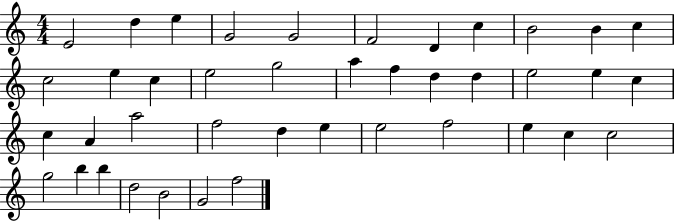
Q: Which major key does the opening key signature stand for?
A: C major